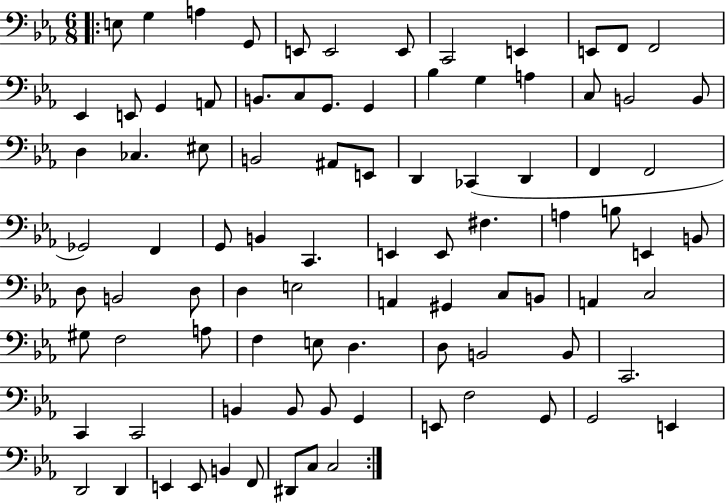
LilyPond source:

{
  \clef bass
  \numericTimeSignature
  \time 6/8
  \key ees \major
  \repeat volta 2 { \bar ".|:" e8 g4 a4 g,8 | e,8 e,2 e,8 | c,2 e,4 | e,8 f,8 f,2 | \break ees,4 e,8 g,4 a,8 | b,8. c8 g,8. g,4 | bes4 g4 a4 | c8 b,2 b,8 | \break d4 ces4. eis8 | b,2 ais,8 e,8 | d,4 ces,4( d,4 | f,4 f,2 | \break ges,2) f,4 | g,8 b,4 c,4. | e,4 e,8 fis4. | a4 b8 e,4 b,8 | \break d8 b,2 d8 | d4 e2 | a,4 gis,4 c8 b,8 | a,4 c2 | \break gis8 f2 a8 | f4 e8 d4. | d8 b,2 b,8 | c,2. | \break c,4 c,2 | b,4 b,8 b,8 g,4 | e,8 f2 g,8 | g,2 e,4 | \break d,2 d,4 | e,4 e,8 b,4 f,8 | dis,8 c8 c2 | }
}